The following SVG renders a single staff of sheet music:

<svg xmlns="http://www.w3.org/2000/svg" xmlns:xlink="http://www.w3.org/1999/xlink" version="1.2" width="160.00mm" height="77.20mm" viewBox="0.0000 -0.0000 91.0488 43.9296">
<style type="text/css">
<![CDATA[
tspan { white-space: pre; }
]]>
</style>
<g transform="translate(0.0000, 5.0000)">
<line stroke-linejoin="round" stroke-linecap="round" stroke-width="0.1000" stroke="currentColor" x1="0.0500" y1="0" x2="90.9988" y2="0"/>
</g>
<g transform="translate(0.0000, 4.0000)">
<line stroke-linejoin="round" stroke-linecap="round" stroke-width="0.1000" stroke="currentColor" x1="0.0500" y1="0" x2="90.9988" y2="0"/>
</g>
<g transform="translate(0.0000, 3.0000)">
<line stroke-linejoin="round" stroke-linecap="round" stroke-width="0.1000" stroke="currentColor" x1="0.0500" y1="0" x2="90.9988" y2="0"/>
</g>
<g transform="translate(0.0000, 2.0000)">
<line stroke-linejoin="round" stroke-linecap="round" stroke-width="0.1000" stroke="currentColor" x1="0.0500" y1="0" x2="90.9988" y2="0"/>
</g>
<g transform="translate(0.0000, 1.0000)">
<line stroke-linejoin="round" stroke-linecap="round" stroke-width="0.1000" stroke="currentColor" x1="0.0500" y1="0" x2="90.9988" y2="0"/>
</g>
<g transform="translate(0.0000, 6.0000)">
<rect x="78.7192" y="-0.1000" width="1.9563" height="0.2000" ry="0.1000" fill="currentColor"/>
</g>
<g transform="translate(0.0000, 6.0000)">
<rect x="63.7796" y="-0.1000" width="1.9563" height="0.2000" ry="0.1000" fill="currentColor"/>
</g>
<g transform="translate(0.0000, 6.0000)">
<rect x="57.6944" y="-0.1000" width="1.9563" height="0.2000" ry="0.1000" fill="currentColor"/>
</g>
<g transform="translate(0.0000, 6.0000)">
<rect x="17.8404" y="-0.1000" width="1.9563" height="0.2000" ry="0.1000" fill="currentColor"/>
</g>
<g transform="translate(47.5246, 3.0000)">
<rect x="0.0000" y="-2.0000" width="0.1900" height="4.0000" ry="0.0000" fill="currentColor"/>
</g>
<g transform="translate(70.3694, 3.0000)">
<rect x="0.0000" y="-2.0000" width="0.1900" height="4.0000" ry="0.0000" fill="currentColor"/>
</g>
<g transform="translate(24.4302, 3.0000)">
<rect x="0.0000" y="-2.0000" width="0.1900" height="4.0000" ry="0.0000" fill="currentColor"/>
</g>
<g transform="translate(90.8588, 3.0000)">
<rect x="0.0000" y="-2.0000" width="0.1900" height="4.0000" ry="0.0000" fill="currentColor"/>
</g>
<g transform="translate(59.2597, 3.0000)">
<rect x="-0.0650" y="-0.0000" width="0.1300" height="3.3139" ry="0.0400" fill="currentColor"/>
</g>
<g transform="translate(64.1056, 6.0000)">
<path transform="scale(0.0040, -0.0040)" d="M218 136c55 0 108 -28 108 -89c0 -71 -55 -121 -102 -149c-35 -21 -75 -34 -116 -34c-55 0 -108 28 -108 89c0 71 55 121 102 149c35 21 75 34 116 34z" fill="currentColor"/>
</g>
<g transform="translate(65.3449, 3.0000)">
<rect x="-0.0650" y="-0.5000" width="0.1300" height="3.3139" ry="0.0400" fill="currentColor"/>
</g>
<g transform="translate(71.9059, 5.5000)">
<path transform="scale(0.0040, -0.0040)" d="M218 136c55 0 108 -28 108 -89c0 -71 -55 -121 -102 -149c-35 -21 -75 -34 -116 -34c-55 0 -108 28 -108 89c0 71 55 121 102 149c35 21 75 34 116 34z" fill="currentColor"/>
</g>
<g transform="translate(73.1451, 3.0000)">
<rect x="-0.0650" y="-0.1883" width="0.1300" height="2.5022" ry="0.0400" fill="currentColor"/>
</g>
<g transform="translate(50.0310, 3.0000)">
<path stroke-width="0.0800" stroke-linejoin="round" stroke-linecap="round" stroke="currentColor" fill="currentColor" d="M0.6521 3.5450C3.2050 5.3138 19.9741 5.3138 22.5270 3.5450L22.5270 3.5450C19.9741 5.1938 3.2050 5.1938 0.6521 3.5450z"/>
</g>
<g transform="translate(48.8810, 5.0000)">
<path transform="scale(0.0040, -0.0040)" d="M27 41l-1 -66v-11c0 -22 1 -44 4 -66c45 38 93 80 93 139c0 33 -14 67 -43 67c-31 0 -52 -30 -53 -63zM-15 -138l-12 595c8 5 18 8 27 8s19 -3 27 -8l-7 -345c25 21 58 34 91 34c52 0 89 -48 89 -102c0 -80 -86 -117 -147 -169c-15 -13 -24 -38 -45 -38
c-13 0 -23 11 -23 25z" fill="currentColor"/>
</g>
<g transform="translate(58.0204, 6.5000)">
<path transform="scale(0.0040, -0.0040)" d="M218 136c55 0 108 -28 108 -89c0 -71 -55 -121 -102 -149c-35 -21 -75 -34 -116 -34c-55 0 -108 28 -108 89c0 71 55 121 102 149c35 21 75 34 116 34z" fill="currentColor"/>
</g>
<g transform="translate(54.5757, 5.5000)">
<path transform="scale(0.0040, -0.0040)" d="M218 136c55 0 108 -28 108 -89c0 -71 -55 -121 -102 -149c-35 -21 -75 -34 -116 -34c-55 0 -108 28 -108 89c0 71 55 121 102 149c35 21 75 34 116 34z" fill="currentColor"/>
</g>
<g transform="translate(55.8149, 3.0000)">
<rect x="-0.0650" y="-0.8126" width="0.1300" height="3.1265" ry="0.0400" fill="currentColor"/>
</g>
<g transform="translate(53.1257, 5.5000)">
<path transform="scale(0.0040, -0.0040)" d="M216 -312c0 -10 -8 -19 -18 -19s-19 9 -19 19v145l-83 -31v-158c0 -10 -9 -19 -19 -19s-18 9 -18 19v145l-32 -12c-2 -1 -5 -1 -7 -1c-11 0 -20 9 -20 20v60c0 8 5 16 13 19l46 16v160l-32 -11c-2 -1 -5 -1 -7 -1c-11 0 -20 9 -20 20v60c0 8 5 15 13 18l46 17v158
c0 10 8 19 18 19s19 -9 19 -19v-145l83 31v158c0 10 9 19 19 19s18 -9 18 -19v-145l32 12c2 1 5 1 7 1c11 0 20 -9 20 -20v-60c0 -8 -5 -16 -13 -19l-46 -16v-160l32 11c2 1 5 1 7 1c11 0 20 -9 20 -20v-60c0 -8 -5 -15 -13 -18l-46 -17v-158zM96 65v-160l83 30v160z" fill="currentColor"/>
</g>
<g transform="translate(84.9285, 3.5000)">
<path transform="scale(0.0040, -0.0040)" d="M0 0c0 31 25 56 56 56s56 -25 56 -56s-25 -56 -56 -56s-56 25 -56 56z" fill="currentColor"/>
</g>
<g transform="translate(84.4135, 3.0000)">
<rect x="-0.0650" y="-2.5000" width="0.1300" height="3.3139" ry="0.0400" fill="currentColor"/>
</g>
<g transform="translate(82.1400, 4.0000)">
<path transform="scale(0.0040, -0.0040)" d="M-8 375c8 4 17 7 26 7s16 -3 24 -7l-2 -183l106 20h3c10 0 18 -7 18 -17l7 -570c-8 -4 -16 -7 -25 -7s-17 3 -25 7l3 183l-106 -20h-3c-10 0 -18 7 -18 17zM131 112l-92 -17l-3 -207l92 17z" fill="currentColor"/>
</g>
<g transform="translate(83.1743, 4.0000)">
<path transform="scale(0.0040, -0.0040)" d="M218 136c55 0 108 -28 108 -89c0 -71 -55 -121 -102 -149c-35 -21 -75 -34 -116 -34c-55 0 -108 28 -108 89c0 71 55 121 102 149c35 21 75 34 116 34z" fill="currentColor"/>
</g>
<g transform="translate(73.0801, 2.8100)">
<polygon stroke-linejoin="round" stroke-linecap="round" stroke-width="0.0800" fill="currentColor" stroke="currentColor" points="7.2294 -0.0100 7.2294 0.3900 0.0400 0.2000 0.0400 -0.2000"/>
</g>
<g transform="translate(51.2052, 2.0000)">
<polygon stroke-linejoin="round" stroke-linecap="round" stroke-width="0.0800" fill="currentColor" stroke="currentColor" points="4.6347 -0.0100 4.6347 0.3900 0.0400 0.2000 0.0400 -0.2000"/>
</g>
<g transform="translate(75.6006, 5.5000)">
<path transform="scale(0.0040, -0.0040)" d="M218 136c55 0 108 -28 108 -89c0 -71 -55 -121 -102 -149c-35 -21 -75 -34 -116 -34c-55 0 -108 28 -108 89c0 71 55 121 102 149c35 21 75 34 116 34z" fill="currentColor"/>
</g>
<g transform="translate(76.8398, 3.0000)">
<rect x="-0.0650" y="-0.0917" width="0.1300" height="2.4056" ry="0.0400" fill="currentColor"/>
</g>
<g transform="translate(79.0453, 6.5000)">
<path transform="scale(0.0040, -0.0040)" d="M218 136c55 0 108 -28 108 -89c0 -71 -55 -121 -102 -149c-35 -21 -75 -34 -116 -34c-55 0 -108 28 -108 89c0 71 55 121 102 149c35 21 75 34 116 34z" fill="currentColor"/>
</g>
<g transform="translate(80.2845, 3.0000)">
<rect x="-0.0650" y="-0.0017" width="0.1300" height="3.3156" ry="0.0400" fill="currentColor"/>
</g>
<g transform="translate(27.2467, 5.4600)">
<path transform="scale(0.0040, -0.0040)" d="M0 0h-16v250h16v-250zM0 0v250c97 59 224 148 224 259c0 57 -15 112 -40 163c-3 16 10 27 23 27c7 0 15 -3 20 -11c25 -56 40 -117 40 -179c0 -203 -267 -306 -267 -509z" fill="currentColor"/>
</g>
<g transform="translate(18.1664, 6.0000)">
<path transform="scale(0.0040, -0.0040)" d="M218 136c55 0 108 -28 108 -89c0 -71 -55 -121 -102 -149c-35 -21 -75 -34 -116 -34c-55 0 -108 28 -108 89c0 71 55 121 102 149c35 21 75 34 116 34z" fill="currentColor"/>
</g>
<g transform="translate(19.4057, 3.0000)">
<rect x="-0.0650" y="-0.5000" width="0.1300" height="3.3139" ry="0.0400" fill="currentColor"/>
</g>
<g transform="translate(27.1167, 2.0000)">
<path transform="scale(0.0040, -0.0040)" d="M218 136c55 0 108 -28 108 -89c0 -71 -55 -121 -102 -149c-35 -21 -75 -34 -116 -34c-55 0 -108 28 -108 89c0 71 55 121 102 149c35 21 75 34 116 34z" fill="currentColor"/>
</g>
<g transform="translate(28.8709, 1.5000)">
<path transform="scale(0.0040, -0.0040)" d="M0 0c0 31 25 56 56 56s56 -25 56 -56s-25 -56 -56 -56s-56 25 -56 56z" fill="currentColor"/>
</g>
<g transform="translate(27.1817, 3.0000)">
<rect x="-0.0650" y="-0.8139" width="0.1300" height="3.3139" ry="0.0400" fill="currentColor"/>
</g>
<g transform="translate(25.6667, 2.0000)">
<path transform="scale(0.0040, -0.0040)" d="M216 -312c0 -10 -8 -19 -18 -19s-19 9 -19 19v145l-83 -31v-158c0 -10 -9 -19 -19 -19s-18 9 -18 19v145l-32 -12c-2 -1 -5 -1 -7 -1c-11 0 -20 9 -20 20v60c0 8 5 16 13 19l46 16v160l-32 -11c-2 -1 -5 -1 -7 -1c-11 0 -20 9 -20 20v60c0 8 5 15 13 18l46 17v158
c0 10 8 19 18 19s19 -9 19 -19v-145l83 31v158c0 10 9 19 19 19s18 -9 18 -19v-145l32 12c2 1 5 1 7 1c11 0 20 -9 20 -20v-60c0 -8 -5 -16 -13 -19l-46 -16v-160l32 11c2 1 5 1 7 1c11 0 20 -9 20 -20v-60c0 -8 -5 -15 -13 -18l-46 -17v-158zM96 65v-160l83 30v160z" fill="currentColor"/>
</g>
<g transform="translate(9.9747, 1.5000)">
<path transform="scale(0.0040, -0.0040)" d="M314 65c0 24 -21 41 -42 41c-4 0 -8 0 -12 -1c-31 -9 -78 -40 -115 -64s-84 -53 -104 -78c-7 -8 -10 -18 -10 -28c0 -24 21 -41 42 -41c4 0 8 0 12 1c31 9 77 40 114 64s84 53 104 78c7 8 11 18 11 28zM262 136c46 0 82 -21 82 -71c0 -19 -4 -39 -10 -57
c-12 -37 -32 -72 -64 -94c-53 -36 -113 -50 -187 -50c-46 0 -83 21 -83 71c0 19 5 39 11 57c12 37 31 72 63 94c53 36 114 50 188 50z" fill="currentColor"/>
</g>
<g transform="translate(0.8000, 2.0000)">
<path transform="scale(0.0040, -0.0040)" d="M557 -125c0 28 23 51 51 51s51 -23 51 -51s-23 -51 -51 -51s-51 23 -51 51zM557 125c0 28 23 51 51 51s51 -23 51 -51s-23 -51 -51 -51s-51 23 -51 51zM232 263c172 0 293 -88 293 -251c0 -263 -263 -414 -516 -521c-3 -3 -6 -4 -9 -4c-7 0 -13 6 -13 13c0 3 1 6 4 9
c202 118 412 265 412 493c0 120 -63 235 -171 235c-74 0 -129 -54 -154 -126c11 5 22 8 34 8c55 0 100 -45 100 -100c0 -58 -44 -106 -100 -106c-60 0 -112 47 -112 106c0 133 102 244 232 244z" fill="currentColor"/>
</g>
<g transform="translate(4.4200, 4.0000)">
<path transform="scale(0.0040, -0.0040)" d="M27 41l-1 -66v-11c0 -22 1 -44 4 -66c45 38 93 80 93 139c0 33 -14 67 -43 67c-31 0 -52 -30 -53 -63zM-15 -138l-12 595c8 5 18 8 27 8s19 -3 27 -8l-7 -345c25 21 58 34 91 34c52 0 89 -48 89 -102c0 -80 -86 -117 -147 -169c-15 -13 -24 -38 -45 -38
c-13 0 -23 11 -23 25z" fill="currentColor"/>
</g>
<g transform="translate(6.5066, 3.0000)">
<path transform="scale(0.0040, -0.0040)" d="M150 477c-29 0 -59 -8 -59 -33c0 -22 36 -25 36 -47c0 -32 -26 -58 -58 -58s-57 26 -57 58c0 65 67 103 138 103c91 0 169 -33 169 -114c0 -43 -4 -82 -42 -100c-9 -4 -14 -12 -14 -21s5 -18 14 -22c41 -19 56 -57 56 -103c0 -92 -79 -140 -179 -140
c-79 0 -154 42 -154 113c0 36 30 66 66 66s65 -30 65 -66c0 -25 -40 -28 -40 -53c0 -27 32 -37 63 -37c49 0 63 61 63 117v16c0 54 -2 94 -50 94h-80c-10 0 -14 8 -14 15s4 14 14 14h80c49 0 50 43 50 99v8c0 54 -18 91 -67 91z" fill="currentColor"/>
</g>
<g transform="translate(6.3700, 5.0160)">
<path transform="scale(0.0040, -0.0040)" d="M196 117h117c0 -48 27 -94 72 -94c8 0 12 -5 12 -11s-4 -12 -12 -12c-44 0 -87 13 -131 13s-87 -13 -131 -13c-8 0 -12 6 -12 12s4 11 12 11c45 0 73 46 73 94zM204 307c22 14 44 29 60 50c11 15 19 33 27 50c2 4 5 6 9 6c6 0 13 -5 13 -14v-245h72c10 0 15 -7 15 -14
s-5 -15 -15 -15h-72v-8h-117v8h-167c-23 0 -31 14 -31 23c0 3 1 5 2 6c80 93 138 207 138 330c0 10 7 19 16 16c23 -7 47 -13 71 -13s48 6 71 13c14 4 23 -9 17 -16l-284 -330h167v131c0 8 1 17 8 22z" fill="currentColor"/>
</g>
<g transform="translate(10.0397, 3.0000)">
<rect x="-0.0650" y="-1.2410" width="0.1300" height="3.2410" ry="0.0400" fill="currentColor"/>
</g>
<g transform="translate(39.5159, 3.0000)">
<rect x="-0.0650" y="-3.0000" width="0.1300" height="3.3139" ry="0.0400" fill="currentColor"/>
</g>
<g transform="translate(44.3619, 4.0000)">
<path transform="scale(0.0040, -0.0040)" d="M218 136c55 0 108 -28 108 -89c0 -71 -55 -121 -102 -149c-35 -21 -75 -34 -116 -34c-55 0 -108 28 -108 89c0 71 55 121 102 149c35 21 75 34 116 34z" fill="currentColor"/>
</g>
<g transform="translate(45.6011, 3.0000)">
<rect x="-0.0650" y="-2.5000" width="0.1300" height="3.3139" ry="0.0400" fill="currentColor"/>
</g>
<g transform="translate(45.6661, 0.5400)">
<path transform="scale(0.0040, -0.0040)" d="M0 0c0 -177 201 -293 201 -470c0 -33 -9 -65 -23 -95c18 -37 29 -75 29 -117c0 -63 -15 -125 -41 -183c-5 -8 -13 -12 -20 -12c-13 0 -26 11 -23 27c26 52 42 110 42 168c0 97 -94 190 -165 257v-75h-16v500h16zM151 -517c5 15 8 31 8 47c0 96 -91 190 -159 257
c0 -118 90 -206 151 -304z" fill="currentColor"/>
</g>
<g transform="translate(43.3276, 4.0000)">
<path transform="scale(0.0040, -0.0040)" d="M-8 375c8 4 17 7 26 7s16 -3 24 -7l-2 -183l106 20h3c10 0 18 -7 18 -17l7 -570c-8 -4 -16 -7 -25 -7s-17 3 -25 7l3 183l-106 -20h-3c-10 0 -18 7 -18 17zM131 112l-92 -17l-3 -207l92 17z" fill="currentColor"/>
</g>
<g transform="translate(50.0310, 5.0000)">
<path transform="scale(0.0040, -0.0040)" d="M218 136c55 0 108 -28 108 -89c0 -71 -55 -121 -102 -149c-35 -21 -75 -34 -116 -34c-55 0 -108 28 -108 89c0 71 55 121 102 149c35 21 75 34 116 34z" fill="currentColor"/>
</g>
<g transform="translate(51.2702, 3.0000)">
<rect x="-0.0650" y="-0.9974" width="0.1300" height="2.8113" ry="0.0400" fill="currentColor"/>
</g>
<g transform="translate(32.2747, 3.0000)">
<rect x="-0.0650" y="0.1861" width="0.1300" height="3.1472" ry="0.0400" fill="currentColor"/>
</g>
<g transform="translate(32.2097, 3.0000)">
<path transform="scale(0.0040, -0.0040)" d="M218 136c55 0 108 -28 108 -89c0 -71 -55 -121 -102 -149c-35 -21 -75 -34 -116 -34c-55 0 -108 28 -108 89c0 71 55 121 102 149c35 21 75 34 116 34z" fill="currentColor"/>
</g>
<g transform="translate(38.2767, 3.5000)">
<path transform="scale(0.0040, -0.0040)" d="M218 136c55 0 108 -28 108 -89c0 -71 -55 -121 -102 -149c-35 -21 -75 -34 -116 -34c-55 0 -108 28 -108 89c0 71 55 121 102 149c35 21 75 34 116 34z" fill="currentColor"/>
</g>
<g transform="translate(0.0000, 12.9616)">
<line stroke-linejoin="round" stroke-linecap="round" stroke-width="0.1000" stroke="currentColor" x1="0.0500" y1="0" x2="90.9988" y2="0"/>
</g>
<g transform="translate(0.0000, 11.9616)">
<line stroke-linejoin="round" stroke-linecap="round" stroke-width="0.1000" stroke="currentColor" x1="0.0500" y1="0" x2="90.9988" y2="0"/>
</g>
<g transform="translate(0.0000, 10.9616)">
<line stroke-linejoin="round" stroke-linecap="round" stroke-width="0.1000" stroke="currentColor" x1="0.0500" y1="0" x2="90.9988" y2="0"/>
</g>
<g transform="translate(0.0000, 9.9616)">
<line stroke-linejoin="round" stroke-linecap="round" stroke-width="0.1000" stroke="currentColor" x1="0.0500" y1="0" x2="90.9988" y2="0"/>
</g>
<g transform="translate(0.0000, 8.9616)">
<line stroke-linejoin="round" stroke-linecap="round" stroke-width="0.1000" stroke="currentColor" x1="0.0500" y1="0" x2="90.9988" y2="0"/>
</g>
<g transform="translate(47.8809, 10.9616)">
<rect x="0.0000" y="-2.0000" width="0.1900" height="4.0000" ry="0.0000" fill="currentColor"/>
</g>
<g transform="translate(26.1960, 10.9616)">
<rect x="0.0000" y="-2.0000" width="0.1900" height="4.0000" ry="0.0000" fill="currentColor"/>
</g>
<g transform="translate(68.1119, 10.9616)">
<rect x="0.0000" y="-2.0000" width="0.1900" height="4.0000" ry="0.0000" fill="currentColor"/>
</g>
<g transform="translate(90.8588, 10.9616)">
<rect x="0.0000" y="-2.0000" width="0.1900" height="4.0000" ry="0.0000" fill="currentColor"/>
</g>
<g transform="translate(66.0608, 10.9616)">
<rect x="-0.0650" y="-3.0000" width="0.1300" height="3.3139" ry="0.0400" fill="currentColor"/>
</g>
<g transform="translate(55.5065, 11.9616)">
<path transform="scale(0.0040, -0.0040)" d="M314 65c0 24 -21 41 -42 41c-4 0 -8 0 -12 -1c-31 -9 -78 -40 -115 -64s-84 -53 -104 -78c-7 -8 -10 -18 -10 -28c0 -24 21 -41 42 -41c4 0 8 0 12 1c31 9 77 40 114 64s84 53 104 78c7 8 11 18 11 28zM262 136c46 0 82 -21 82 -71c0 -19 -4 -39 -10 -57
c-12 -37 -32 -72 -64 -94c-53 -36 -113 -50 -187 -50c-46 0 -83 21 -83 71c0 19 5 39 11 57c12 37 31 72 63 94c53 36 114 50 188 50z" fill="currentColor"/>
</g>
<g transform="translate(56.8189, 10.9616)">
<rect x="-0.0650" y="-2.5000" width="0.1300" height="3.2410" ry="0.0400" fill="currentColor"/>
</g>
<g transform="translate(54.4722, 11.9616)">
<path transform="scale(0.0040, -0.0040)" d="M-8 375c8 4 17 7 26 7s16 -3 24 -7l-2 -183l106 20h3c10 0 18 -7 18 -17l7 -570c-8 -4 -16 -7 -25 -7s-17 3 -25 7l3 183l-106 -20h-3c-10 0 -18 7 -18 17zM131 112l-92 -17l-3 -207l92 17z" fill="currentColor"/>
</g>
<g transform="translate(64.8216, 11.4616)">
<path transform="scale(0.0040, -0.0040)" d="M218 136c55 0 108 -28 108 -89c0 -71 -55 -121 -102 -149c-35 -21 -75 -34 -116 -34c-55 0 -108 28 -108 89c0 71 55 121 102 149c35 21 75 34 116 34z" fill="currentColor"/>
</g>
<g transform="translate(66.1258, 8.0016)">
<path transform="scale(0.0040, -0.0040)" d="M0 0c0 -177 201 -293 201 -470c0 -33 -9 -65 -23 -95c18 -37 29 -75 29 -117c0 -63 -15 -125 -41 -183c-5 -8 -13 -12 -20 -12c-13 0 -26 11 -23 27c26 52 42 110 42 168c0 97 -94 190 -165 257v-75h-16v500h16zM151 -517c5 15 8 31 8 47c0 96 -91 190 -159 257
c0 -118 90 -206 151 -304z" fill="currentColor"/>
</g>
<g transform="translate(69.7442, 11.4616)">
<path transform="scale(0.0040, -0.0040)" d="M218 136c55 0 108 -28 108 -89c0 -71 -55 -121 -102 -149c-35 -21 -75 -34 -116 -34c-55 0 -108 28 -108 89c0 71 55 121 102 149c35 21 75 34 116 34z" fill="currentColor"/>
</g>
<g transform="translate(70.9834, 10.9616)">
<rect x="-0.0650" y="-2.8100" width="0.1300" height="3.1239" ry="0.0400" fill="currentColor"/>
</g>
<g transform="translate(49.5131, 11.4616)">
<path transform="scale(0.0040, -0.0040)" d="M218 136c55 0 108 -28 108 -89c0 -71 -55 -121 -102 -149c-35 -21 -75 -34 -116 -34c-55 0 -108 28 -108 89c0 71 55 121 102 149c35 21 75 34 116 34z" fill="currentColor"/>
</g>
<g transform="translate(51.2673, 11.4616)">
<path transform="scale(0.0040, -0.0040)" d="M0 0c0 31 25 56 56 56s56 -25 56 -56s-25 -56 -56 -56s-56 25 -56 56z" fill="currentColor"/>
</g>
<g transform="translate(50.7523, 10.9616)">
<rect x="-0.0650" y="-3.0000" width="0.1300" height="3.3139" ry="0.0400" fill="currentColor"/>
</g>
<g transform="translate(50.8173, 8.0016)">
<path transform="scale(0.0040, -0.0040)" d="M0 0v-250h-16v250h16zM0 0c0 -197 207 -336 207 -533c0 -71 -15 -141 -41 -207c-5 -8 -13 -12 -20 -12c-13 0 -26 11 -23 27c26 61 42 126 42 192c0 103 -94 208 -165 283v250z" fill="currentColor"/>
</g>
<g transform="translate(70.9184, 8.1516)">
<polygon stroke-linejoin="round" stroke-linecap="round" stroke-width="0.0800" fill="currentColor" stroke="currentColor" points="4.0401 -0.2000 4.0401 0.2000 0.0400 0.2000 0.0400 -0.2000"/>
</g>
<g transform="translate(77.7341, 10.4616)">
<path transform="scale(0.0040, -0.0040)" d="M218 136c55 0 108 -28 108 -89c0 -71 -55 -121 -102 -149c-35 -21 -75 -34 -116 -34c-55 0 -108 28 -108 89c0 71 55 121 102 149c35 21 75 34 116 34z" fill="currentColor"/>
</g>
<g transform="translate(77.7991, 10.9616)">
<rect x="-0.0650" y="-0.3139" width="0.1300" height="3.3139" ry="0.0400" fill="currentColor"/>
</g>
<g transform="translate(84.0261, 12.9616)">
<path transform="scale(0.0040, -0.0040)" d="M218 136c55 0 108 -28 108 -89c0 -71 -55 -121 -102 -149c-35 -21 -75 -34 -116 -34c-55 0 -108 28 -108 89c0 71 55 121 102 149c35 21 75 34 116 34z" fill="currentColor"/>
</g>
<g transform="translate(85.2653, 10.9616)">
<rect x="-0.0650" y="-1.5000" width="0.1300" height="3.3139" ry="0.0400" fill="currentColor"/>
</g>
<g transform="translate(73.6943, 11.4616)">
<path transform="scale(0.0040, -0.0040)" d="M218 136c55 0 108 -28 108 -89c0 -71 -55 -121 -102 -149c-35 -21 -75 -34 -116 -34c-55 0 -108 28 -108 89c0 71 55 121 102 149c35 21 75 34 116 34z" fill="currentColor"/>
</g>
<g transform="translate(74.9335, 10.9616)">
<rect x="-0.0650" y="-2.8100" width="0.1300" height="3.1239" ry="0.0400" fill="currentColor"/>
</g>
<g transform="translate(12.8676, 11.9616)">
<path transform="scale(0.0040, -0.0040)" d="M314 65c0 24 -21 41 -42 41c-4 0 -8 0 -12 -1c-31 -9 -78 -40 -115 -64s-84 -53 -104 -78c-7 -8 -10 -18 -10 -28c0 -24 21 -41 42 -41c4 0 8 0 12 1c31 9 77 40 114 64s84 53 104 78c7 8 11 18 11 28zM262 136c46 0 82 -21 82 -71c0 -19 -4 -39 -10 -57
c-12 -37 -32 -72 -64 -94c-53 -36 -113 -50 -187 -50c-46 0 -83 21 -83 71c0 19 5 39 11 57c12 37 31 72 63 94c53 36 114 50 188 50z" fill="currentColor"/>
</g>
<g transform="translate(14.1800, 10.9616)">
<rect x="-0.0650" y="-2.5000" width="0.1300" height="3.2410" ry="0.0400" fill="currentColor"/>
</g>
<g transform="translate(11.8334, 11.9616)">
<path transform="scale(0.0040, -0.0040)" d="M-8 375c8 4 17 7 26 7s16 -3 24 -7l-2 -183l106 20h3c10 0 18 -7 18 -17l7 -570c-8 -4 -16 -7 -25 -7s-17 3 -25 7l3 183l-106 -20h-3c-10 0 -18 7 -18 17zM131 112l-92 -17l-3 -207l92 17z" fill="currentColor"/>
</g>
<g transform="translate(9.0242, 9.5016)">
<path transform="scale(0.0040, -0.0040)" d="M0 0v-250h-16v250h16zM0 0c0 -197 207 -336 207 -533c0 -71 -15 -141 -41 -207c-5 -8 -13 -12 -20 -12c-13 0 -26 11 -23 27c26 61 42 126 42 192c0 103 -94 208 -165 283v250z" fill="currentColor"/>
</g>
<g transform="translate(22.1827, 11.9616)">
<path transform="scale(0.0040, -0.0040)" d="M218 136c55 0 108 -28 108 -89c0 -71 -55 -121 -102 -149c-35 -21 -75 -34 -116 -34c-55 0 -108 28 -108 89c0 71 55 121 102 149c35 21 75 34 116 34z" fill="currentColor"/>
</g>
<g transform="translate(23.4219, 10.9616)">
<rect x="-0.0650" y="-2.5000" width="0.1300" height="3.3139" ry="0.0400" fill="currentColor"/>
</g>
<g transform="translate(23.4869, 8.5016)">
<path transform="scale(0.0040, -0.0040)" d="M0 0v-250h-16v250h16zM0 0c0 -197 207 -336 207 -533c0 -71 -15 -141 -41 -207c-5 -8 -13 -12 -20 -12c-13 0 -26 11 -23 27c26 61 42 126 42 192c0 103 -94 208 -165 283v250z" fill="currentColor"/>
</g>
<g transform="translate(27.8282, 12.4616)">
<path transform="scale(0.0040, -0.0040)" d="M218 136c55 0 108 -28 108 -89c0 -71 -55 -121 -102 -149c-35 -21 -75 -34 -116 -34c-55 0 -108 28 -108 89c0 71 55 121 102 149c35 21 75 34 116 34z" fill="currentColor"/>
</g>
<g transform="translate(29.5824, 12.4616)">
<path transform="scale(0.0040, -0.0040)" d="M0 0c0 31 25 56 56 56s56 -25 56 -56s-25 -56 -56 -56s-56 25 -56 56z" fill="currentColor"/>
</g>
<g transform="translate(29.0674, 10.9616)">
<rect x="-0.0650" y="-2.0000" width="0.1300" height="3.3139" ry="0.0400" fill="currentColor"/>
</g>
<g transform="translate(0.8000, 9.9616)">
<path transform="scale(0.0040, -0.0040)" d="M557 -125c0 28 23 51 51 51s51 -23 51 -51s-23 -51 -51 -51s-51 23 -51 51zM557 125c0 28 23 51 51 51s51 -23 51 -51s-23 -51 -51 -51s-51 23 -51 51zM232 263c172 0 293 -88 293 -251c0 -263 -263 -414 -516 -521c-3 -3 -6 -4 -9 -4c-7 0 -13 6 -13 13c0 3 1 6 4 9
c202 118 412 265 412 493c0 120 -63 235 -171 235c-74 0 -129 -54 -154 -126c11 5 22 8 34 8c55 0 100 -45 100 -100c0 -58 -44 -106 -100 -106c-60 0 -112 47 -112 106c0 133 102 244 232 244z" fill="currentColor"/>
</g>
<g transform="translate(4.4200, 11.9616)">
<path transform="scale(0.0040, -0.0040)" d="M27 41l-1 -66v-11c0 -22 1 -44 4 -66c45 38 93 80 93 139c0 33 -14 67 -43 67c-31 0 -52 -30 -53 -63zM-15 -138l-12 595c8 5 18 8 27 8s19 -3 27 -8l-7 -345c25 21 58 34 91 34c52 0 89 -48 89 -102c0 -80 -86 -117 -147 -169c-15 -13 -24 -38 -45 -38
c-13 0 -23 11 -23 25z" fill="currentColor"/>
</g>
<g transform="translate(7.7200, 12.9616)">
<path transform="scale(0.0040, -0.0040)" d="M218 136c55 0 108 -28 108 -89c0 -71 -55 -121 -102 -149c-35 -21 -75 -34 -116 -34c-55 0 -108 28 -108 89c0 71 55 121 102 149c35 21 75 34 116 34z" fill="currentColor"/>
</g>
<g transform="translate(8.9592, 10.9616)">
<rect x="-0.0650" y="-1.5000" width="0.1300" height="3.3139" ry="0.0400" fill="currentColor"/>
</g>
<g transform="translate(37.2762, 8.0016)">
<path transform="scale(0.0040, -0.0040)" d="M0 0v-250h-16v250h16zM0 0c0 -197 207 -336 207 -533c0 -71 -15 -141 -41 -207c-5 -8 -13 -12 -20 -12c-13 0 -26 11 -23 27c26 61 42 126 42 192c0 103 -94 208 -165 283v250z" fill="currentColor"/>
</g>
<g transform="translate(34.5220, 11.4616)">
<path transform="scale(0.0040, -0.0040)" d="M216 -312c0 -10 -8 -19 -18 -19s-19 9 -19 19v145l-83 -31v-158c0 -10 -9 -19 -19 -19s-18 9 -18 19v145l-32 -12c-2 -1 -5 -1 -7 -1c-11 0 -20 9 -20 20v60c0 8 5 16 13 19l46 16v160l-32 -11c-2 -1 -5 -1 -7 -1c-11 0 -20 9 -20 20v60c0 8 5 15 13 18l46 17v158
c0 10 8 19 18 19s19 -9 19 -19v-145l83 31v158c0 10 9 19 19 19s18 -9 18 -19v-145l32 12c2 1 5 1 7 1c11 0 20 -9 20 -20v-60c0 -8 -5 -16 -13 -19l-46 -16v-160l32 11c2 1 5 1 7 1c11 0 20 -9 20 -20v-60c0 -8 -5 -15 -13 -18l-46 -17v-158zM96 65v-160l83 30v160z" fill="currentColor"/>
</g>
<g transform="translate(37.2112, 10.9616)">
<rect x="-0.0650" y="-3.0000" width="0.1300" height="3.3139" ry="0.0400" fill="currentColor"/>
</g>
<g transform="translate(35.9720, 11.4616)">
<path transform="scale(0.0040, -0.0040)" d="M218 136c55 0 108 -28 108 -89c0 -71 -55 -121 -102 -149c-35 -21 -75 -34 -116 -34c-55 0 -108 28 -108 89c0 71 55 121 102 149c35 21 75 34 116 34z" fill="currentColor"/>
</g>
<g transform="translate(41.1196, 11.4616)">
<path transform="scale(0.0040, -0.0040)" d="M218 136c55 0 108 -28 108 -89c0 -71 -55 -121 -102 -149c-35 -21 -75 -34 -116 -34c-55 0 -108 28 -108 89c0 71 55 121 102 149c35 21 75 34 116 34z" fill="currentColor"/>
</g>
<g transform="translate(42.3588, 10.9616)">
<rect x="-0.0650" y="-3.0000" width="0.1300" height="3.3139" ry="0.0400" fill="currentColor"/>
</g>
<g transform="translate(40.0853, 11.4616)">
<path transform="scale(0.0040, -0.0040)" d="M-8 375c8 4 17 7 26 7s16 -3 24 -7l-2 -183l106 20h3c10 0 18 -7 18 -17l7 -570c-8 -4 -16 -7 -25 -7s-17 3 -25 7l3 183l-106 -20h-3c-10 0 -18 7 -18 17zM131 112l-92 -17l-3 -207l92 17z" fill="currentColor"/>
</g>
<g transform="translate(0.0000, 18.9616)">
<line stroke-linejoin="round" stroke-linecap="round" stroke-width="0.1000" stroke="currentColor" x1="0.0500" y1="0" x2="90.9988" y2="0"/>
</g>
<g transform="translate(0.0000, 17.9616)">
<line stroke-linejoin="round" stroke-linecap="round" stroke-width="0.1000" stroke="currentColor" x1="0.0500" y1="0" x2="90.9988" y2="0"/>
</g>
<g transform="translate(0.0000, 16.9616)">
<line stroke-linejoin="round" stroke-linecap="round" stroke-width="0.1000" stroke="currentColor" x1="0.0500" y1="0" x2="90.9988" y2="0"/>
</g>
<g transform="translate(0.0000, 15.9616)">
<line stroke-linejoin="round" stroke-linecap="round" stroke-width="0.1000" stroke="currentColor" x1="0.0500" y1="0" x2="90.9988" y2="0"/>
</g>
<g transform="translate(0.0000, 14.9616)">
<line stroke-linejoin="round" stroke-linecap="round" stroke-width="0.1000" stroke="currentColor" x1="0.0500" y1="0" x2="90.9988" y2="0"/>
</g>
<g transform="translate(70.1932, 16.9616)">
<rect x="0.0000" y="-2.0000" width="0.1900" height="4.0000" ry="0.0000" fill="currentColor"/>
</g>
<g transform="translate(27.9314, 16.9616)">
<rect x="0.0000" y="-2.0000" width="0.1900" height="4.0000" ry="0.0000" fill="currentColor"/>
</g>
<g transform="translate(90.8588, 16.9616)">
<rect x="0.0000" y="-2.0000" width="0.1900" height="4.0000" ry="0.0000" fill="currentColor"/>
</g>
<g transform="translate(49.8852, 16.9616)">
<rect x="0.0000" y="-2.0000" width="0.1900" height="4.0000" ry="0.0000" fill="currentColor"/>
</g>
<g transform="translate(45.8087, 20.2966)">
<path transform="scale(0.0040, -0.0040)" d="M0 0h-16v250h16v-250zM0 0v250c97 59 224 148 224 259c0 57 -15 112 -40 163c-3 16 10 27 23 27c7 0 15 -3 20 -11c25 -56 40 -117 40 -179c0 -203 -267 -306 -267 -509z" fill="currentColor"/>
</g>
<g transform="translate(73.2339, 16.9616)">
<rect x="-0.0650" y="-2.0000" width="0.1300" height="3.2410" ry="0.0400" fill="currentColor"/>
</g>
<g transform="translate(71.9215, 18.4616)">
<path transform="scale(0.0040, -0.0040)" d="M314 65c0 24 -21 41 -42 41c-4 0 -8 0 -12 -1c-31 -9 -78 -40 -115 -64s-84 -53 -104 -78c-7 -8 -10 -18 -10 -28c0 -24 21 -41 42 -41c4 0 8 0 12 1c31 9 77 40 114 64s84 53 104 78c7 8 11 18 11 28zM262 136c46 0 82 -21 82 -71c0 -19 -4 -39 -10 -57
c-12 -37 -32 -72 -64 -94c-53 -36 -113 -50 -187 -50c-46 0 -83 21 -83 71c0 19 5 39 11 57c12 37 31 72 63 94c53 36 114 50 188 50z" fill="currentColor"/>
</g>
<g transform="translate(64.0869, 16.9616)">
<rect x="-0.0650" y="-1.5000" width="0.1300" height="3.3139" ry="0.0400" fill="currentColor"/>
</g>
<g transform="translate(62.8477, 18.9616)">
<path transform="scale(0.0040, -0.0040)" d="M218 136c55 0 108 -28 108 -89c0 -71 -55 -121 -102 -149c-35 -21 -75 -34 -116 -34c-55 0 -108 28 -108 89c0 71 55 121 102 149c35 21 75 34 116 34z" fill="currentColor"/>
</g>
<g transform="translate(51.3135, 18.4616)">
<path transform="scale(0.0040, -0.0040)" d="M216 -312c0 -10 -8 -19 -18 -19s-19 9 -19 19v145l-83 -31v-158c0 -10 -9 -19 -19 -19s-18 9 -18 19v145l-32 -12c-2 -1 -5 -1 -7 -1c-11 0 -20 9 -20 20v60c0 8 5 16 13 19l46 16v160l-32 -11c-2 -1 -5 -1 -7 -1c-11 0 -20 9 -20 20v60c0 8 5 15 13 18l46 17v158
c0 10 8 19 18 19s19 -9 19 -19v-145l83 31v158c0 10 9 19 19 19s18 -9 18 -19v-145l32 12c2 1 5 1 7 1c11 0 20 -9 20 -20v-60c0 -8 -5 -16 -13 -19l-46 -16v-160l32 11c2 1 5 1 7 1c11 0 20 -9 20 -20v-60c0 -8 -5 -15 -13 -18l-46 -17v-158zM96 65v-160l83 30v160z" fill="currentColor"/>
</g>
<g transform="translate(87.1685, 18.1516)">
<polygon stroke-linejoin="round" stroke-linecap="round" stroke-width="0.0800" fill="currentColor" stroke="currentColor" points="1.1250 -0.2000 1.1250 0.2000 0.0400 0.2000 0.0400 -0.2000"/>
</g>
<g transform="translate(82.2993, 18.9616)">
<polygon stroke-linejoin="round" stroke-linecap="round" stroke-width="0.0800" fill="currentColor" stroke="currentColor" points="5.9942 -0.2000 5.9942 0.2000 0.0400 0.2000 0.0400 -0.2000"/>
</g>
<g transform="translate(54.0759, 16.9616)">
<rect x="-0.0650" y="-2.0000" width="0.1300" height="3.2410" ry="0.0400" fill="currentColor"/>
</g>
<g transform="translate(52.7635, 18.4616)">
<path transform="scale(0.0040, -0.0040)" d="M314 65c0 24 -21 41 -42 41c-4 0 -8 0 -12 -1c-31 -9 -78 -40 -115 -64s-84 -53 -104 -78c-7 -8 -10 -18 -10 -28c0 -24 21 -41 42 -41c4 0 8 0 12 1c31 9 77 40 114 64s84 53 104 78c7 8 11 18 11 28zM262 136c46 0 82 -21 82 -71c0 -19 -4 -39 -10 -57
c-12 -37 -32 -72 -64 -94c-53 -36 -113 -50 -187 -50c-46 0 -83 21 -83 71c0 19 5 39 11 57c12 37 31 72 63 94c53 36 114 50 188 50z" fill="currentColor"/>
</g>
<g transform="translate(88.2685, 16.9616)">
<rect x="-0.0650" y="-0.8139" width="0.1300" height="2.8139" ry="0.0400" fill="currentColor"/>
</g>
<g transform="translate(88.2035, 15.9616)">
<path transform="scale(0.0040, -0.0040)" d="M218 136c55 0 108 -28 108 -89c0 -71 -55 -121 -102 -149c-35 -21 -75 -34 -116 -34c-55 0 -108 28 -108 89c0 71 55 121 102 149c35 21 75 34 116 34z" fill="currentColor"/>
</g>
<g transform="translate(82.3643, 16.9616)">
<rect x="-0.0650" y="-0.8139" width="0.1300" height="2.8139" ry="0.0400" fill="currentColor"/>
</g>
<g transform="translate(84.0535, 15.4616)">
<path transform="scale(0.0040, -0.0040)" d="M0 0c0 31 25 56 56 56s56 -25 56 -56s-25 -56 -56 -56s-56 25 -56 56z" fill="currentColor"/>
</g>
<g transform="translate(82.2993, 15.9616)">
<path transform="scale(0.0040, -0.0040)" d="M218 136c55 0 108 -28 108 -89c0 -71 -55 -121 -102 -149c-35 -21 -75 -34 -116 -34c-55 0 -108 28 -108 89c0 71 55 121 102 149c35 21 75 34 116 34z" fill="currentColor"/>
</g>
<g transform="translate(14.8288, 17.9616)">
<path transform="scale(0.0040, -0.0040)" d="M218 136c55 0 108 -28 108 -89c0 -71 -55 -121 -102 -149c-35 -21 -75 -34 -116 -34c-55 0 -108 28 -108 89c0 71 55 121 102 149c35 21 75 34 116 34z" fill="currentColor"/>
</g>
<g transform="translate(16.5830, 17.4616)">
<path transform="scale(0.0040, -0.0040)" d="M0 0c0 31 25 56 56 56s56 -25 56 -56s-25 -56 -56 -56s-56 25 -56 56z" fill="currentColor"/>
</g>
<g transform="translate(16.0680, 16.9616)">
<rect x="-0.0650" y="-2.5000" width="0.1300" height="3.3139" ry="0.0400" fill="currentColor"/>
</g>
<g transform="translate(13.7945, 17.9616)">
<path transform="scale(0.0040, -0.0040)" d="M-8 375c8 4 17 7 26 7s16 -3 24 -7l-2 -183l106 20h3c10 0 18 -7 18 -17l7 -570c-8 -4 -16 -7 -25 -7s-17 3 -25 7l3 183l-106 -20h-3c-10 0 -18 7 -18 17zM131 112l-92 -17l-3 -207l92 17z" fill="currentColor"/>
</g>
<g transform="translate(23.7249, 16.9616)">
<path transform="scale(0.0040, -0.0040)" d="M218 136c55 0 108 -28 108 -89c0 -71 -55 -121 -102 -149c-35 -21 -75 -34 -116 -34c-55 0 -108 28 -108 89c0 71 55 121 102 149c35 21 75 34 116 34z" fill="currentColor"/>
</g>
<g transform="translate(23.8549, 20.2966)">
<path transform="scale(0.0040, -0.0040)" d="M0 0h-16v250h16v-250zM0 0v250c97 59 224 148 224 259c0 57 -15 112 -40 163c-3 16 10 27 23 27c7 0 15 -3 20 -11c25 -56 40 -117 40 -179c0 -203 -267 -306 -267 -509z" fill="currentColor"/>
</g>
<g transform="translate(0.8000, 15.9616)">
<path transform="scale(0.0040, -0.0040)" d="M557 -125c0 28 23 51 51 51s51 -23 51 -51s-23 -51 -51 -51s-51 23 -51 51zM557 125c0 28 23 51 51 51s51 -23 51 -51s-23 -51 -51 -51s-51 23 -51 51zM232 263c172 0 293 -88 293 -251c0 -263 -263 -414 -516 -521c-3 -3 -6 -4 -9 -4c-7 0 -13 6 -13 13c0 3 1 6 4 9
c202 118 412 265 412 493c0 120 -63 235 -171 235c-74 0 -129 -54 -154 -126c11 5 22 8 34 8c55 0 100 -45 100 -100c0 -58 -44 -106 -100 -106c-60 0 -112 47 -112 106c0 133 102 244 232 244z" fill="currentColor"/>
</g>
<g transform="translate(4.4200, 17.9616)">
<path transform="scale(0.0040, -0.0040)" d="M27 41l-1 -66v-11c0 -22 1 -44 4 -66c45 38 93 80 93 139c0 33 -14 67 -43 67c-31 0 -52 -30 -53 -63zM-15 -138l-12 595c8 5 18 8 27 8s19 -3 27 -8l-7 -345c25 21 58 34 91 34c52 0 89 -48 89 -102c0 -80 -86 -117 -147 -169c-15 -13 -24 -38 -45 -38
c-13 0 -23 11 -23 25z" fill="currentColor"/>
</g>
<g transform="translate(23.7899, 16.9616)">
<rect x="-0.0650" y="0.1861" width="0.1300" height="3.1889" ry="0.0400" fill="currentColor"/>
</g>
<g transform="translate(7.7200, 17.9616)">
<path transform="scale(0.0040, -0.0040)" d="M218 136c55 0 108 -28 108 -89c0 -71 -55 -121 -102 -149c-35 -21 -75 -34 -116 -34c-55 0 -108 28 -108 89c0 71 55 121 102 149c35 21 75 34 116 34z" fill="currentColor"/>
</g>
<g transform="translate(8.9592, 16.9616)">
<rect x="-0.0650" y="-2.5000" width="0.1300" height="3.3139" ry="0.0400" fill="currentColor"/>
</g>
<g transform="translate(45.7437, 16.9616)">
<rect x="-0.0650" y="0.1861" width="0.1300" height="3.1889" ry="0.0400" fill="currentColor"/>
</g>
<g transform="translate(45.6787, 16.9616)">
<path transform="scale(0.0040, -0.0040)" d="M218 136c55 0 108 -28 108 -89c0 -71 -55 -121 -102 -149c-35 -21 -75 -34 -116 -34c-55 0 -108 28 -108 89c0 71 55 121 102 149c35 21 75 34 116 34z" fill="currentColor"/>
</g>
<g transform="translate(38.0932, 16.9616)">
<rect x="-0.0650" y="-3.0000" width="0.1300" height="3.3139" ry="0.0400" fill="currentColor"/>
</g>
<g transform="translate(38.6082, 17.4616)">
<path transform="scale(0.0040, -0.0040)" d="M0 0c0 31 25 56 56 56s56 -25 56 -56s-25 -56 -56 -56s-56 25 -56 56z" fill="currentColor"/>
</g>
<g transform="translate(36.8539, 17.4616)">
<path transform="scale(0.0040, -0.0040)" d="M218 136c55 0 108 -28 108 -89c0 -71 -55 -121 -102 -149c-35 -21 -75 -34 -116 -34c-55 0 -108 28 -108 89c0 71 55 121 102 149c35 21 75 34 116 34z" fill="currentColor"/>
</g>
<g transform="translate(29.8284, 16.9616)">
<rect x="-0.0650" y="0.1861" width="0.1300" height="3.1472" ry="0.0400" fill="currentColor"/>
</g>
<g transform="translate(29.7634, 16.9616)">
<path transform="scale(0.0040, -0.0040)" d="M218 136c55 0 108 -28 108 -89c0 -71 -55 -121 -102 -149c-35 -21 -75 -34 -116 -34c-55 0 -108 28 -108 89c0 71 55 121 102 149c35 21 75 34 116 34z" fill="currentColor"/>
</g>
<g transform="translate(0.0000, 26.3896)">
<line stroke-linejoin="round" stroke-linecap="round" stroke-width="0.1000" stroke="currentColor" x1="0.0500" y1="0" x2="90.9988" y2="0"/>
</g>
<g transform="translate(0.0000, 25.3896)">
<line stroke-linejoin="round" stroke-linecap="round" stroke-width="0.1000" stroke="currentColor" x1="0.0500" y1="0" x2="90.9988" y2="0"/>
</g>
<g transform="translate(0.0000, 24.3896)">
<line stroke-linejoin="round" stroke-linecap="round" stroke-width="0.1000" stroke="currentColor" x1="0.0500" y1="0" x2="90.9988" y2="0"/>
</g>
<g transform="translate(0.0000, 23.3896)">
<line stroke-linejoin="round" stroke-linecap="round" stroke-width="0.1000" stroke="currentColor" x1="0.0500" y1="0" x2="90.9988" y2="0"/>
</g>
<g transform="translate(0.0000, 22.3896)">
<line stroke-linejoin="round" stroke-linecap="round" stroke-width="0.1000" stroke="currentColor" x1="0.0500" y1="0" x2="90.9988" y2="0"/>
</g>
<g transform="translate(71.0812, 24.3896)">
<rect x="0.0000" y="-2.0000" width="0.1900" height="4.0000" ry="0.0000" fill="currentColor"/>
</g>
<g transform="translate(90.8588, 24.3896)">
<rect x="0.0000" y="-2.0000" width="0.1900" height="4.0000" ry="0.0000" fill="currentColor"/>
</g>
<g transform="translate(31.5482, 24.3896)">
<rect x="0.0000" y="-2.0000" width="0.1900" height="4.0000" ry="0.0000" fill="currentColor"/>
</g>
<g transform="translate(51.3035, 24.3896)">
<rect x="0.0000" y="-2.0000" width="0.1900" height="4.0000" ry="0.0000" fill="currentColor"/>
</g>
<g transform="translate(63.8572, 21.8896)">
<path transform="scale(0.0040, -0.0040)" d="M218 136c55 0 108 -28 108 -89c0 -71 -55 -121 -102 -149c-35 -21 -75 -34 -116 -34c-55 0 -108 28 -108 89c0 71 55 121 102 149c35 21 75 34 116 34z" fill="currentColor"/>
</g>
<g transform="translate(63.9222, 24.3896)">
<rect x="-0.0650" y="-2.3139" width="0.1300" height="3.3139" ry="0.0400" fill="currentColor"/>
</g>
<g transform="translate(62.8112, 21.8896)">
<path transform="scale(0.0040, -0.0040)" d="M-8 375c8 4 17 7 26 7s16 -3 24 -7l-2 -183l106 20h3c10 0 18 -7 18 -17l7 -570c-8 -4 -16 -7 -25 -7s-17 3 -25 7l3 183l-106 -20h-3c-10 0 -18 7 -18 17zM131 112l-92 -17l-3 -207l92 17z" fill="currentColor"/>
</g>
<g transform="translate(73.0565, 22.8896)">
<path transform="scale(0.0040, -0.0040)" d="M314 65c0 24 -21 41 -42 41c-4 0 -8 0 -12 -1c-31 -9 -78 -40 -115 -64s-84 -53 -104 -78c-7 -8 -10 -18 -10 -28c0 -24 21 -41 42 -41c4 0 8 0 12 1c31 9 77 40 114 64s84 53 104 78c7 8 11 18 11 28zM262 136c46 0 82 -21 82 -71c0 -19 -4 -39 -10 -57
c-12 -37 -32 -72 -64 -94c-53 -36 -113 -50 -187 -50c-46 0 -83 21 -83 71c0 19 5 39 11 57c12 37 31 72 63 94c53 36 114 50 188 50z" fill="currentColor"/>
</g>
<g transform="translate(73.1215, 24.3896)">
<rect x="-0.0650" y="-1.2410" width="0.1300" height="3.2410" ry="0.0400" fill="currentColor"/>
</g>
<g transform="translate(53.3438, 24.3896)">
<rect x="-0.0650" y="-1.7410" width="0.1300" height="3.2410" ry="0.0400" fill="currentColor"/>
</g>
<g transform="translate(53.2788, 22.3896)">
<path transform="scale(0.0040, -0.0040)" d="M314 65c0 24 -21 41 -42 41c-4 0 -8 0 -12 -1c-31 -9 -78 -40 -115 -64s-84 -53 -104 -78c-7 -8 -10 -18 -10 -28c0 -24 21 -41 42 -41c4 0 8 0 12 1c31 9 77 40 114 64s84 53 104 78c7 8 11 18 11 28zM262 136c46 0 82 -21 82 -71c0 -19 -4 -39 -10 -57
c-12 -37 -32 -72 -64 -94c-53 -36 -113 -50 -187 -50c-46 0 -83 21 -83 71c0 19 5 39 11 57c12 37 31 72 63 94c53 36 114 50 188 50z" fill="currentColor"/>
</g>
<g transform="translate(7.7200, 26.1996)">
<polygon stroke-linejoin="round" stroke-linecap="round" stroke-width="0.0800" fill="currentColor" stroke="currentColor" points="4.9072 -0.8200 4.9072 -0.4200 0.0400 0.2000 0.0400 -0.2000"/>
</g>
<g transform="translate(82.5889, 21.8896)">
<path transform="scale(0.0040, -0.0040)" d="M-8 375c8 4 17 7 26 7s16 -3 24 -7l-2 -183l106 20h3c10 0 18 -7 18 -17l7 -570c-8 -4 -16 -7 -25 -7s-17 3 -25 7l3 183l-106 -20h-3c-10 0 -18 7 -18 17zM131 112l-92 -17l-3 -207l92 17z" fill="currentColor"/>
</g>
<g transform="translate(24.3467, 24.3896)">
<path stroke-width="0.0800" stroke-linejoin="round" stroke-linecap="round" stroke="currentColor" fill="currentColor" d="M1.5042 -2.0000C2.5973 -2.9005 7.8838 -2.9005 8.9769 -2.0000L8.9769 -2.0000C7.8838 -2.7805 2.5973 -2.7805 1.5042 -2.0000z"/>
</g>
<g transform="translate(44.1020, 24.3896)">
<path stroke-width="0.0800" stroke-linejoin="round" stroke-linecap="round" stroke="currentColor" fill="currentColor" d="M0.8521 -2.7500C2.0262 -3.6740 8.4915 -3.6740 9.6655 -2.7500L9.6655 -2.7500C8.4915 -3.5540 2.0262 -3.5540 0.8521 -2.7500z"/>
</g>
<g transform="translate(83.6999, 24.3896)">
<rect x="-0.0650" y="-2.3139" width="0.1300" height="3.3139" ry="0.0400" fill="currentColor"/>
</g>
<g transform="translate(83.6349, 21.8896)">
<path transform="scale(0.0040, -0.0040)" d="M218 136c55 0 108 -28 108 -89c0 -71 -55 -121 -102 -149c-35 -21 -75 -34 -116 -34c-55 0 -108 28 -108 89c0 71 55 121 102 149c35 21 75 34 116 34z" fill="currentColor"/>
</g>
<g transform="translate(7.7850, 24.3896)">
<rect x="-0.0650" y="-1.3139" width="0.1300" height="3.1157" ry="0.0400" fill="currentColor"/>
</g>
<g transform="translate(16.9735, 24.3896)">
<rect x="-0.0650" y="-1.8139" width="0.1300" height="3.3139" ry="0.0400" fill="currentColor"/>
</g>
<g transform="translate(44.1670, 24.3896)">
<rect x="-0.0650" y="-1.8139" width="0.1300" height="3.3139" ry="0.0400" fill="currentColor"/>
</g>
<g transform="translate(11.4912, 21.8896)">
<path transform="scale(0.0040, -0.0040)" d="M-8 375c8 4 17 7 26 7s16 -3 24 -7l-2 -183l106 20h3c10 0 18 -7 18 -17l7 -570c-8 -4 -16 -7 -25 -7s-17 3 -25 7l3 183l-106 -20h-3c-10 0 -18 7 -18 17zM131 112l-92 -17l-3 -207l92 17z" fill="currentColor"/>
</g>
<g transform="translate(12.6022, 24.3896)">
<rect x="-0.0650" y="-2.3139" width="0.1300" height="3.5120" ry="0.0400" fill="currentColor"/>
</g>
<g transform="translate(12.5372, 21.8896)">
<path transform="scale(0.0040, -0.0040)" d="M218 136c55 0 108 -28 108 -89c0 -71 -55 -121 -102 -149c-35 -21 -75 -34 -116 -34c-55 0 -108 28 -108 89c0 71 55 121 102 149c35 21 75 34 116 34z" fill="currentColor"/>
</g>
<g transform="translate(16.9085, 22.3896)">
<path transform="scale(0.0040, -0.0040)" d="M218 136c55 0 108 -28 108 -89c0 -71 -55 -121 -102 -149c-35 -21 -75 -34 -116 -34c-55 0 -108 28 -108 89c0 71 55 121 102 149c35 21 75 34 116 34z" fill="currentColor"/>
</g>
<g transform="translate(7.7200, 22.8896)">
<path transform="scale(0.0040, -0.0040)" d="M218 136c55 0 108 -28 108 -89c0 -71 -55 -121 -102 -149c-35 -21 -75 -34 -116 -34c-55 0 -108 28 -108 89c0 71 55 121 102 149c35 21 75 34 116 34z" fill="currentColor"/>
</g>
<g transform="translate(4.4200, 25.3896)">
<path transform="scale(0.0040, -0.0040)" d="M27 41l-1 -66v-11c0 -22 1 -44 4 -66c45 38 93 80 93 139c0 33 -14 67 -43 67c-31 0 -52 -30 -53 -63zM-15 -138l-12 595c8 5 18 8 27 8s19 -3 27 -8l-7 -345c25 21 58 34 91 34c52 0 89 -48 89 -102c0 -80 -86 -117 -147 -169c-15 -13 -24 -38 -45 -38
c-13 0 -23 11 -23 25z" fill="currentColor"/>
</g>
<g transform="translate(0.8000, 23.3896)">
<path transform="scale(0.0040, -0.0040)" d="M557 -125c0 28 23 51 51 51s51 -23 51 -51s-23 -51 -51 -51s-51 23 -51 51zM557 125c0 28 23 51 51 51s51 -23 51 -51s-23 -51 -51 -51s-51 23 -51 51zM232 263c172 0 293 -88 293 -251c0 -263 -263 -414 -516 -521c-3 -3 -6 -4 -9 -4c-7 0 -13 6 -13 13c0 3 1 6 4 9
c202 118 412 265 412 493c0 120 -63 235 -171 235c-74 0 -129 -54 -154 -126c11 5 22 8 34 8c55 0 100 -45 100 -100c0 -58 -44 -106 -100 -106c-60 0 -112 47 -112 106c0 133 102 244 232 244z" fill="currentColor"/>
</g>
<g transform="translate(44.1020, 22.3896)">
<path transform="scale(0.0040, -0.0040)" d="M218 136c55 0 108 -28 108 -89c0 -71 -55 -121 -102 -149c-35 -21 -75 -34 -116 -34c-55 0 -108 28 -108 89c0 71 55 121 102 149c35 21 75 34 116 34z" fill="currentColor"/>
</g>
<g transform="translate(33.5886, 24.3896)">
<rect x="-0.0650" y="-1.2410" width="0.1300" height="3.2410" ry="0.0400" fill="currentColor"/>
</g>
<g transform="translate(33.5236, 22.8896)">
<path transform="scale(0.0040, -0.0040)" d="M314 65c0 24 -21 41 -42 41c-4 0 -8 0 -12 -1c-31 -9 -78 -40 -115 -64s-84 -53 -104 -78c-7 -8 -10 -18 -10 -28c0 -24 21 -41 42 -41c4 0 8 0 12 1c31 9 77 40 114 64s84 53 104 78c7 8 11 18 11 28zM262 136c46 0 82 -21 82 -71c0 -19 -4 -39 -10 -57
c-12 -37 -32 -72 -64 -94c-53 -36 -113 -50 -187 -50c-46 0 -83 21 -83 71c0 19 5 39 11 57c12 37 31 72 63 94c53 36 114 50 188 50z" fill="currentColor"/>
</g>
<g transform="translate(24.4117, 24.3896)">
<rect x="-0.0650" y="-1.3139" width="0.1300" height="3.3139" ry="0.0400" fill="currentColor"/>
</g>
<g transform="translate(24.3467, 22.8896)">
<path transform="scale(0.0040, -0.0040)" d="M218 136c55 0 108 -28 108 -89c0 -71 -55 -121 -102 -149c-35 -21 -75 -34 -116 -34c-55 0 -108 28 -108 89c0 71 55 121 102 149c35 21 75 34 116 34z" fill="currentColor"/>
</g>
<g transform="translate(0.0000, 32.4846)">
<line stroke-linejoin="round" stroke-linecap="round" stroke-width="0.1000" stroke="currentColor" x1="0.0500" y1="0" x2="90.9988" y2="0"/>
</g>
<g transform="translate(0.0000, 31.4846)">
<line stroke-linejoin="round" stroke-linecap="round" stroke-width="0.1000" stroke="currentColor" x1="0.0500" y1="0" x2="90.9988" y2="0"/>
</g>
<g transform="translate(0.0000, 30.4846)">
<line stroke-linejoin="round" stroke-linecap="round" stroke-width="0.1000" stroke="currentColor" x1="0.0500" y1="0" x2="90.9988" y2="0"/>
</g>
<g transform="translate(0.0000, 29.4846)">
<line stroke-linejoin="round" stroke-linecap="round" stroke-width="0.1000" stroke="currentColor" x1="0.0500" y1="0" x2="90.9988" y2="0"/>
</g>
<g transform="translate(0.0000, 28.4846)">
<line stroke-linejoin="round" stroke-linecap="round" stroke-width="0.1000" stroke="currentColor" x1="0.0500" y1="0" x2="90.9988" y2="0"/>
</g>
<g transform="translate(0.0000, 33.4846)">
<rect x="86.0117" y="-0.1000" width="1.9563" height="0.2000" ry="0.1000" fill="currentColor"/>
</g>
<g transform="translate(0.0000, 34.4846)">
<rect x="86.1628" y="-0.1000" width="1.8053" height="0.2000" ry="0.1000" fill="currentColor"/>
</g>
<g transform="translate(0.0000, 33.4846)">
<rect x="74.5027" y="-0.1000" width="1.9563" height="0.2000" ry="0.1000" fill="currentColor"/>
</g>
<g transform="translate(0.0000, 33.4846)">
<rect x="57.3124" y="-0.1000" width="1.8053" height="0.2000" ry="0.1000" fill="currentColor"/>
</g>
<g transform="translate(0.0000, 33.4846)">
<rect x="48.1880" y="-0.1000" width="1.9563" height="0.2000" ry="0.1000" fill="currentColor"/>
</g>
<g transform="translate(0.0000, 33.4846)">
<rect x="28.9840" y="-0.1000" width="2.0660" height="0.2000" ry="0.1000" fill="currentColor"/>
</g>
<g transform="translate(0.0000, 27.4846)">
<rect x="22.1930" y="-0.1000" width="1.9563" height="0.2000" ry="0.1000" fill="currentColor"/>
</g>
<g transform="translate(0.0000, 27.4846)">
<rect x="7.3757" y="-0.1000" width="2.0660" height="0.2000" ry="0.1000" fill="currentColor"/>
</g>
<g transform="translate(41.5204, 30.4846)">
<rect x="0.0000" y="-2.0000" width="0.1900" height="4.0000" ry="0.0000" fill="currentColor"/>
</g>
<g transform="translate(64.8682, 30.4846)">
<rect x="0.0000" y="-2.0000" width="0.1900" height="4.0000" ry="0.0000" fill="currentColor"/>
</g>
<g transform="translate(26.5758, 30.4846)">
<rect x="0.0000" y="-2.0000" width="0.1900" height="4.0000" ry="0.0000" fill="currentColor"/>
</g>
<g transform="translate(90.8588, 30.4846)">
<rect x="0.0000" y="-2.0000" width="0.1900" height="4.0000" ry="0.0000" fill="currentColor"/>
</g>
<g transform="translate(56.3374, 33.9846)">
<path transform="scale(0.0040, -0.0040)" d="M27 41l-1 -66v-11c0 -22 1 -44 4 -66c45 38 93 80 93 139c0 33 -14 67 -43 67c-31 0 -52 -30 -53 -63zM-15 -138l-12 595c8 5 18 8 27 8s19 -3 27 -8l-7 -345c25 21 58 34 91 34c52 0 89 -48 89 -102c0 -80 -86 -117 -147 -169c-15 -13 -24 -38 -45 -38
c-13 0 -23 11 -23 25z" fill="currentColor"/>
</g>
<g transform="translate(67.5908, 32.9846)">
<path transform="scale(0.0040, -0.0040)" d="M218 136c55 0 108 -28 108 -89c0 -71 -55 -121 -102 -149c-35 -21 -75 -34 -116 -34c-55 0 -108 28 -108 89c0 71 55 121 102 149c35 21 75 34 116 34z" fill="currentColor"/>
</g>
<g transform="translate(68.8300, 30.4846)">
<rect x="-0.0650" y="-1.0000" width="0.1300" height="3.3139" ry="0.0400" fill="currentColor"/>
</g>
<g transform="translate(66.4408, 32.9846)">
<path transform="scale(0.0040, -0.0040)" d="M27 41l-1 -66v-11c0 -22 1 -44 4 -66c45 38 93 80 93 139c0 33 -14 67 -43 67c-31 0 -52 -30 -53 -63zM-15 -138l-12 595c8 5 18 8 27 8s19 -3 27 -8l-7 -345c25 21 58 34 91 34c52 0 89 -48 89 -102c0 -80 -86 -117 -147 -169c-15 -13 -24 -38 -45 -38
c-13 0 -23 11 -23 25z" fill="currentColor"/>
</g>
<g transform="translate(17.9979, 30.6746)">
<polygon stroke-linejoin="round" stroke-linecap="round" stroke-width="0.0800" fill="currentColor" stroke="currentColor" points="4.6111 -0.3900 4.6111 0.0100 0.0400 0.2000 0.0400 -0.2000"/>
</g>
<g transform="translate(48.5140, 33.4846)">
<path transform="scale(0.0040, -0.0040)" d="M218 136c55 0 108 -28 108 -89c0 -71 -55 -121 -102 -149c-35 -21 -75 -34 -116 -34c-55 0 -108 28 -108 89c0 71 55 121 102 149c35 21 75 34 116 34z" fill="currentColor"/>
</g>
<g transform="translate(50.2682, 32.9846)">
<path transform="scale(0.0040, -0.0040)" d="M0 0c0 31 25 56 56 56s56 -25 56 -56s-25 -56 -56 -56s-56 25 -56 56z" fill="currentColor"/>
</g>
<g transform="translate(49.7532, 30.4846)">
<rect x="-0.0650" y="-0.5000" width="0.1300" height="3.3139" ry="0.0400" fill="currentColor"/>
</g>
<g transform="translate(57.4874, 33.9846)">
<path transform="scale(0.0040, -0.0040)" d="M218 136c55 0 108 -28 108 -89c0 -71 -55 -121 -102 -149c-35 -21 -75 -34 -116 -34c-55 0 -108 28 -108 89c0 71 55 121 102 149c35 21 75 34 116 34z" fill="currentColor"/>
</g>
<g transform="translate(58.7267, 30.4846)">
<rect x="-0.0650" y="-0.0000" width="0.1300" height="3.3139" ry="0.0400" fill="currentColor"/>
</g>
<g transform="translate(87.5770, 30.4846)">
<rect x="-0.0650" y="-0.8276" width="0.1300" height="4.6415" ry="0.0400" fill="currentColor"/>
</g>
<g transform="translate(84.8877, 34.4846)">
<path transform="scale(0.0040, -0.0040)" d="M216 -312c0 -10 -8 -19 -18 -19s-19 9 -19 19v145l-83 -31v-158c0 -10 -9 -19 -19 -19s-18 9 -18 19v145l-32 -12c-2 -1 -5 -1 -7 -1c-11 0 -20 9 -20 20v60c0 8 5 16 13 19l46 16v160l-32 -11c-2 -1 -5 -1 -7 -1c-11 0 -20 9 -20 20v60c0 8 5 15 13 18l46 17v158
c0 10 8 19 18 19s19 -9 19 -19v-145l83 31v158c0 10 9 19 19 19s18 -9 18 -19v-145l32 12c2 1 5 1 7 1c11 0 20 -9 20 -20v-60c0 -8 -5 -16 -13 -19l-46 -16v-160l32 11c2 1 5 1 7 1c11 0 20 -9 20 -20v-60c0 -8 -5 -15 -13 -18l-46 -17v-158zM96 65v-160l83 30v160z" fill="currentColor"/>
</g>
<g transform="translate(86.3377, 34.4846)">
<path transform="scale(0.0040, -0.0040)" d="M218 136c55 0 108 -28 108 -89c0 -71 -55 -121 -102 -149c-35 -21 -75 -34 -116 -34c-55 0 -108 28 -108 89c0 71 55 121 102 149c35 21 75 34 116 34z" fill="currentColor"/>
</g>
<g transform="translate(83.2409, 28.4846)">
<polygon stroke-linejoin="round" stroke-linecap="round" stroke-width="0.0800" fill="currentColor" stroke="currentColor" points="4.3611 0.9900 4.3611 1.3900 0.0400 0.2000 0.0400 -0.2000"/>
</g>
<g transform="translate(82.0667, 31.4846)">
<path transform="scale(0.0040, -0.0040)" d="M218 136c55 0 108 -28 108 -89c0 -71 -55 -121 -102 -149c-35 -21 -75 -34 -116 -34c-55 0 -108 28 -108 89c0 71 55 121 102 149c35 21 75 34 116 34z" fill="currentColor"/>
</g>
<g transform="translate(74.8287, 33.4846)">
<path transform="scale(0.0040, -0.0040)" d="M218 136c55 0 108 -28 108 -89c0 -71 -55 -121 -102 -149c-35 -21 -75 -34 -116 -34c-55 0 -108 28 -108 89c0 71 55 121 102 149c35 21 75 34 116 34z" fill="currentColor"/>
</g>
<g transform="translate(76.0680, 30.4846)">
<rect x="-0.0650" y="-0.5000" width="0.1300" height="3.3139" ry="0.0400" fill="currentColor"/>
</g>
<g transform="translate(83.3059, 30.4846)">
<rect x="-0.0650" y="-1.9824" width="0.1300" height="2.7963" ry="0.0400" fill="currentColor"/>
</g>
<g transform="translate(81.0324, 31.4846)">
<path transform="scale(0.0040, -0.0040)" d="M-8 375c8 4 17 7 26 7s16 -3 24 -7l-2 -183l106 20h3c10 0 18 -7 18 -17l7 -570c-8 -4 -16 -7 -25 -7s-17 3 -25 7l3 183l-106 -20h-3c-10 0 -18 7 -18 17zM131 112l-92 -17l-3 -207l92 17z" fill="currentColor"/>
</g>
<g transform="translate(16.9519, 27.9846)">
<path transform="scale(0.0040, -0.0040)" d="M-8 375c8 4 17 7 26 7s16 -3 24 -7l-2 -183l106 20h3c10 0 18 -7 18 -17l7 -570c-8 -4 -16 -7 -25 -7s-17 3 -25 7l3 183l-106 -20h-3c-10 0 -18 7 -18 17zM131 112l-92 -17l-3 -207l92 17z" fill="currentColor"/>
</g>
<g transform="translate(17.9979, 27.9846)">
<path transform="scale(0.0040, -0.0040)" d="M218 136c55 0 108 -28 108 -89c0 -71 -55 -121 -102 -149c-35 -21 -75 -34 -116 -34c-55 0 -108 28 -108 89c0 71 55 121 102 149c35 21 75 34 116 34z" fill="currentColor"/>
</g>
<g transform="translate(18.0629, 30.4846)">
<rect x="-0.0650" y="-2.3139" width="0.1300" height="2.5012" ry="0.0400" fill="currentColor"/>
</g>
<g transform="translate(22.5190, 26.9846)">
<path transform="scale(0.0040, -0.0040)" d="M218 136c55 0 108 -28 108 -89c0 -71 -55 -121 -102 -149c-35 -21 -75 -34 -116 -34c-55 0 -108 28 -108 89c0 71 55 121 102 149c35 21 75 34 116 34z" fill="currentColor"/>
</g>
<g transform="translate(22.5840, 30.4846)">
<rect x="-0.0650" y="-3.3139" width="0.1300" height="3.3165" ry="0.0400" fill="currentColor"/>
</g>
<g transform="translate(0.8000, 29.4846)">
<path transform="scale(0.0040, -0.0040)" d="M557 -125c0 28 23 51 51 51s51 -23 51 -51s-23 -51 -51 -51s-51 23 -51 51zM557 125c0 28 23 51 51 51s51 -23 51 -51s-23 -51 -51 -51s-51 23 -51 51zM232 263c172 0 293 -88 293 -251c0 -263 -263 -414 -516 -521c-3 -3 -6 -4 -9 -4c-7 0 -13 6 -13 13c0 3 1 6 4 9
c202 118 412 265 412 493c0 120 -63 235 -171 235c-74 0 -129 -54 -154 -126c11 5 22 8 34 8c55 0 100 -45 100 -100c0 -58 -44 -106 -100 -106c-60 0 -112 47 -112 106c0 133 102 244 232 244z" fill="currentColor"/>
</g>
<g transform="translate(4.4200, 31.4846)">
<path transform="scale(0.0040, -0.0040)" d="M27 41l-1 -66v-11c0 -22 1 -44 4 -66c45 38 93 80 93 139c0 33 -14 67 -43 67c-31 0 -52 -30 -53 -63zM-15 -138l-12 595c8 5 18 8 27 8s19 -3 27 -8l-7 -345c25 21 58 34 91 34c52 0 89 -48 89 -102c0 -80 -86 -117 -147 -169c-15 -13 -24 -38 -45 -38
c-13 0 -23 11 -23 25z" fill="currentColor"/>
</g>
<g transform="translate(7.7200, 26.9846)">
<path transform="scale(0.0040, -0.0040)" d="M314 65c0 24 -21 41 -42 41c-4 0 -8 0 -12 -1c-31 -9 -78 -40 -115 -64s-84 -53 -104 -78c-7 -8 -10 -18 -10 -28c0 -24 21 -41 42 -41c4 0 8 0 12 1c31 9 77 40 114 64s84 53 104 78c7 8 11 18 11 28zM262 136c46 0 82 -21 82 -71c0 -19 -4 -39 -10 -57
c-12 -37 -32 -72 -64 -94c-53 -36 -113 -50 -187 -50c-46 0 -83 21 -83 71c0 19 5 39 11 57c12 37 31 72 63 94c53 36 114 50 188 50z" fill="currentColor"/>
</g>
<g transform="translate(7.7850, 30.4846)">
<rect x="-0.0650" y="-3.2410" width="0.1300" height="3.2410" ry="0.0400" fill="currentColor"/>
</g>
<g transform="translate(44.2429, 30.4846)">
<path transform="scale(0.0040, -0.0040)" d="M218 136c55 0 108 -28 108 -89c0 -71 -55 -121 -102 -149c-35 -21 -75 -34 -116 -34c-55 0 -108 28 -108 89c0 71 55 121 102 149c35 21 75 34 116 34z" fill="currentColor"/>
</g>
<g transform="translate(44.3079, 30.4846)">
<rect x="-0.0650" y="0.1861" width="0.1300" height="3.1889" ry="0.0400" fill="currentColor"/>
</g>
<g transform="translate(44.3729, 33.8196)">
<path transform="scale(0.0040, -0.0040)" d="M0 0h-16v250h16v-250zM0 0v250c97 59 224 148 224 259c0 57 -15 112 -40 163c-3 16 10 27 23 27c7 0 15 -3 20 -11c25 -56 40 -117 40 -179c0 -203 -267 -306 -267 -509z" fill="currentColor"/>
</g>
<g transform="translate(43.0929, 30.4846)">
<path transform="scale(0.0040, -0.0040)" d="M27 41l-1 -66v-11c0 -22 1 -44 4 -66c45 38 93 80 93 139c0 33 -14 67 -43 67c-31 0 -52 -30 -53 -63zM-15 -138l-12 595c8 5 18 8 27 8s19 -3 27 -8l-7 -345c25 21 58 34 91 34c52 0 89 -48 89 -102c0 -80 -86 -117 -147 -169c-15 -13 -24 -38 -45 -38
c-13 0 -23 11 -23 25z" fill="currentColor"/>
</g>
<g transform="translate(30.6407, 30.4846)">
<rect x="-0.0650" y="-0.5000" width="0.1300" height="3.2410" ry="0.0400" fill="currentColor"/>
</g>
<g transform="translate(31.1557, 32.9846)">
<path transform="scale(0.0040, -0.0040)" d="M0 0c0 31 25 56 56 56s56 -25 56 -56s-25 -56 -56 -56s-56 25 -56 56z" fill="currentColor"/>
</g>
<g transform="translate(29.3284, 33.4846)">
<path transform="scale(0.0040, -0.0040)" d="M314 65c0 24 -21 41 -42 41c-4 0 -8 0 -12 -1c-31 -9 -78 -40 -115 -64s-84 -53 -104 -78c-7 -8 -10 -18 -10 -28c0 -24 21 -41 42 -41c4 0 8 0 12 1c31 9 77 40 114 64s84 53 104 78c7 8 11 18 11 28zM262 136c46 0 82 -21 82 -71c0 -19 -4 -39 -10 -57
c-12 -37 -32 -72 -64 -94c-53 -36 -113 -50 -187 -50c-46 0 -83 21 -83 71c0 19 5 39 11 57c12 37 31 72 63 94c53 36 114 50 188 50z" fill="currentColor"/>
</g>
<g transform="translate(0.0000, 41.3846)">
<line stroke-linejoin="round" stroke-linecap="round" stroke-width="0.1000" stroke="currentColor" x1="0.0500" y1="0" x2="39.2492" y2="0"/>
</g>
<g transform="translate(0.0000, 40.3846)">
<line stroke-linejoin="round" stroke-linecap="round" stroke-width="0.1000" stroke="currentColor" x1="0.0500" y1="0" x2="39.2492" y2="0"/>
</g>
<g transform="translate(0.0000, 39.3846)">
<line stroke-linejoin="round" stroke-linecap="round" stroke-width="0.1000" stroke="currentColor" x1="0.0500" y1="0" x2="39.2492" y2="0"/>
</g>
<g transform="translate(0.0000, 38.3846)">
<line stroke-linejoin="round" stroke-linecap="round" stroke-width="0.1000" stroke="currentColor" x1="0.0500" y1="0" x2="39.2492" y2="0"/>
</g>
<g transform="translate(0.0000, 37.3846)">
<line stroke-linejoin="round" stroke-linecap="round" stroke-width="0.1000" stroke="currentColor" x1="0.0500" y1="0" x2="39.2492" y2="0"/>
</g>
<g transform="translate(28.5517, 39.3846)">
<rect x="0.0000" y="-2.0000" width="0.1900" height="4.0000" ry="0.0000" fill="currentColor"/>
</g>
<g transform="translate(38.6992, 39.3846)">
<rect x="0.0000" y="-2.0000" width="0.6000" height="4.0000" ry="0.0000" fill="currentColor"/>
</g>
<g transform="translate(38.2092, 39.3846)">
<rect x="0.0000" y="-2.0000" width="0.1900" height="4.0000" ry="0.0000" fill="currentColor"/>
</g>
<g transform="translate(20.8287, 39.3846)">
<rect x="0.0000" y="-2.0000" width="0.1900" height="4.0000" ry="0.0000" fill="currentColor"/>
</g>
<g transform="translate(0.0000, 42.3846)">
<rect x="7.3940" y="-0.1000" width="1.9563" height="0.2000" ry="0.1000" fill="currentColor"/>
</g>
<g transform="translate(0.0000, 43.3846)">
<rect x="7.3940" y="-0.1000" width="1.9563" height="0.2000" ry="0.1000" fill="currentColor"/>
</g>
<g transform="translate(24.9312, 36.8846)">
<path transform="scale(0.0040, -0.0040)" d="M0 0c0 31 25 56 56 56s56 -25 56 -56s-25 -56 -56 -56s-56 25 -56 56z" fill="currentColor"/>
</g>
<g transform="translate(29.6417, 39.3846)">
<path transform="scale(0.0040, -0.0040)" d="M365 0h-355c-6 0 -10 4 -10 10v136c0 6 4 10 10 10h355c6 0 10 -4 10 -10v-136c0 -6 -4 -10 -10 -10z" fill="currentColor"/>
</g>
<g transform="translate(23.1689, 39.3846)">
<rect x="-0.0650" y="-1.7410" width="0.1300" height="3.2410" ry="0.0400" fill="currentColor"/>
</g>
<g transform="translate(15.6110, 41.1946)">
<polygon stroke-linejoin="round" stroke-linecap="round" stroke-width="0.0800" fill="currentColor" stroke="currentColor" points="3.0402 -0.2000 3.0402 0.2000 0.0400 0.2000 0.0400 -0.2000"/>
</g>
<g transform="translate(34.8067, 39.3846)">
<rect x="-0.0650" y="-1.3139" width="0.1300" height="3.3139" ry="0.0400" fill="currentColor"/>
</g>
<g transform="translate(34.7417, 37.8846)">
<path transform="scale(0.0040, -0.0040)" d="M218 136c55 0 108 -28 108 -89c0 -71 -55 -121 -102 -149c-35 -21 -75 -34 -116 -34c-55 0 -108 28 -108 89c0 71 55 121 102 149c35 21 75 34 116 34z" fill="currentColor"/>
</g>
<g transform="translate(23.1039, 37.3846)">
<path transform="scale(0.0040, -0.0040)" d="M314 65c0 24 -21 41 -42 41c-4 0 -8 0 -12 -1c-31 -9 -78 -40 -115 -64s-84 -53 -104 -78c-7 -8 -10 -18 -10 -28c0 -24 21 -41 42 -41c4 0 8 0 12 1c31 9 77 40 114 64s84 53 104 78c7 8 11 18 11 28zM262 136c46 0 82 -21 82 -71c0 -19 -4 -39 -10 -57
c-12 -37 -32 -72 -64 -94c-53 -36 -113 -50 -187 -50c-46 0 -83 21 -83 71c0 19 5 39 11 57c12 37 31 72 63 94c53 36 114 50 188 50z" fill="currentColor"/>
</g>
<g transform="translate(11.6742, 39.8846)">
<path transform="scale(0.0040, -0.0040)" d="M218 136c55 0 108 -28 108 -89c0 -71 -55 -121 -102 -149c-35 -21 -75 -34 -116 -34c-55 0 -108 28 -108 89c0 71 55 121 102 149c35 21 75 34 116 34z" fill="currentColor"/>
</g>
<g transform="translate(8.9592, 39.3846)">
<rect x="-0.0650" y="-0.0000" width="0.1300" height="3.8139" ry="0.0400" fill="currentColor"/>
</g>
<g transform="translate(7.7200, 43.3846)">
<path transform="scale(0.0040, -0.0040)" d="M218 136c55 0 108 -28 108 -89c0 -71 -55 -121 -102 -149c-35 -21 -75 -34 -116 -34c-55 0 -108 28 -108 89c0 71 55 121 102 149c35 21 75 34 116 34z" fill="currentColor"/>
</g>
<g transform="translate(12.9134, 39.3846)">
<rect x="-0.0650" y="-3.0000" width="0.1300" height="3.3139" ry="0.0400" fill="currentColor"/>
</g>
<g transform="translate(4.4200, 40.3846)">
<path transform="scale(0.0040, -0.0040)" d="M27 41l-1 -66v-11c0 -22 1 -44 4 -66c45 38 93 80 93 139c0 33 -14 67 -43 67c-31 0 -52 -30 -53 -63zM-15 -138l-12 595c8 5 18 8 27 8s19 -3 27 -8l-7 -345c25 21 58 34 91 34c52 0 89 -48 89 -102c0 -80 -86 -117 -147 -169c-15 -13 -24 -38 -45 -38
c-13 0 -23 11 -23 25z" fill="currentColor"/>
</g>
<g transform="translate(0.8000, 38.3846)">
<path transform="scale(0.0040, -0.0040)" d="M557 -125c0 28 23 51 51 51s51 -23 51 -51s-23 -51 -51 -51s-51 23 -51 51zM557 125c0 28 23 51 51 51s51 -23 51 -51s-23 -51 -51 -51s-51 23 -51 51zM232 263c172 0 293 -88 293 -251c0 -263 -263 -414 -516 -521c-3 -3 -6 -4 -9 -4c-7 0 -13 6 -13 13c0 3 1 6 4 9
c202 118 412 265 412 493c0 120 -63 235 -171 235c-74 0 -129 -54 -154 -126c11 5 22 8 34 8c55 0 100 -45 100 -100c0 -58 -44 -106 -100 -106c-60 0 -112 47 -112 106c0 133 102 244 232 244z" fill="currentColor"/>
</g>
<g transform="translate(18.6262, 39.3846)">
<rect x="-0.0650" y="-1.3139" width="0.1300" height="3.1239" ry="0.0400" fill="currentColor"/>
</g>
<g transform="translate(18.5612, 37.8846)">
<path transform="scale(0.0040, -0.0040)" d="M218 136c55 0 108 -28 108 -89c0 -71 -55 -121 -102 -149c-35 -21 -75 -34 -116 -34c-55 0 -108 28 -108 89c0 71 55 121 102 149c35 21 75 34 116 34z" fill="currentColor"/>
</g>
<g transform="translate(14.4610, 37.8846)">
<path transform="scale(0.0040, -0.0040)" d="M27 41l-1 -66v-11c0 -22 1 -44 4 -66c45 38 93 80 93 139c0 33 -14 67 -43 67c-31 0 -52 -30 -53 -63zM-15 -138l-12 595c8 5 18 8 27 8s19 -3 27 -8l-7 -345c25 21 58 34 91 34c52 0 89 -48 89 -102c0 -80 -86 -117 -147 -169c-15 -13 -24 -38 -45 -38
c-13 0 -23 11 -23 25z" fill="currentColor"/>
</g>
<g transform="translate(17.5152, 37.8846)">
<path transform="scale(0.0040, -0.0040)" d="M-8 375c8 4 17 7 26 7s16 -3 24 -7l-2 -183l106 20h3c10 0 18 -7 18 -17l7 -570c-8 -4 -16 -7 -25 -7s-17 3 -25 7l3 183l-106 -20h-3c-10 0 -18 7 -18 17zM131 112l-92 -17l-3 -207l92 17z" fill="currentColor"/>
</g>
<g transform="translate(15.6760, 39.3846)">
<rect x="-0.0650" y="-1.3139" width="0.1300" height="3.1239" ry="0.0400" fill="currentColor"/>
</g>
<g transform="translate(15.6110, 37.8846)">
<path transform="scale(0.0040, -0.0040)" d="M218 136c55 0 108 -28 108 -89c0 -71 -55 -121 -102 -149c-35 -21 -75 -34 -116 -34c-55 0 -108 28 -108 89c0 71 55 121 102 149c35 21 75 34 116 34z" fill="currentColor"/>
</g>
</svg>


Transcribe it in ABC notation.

X:1
T:
M:3/4
L:1/8
K:F clef=bass
G,4 E,,2 | ^F,3/2 D,2 C,2 =B,,/2 | (_G,, ^F,, D,,2 E,,2 | F,,) F,, D,, =B,,3 |
G,, =B,,4 =B,, | A,,3 ^C, =C,2 | C,3/2 =B,,4 C,/2 | C, C, E,2 G,,2 |
B,,2 =B,,3 D, | D,2 C,3 D, | ^A,,4 G,,2 | A,,4 F,3/2 F,/2 |
G, =B, A,2 G,2- | G,4 A,2- | A,4 =B,2 | G,4 =B,2 |
D4 =B, D | E,,6 | _D, E,,3 _D,,2 | _F,,2 E,,2 =B,, ^C,, |
C,,2 C,2 _G, =G, | A,6 | z4 G,2 |]